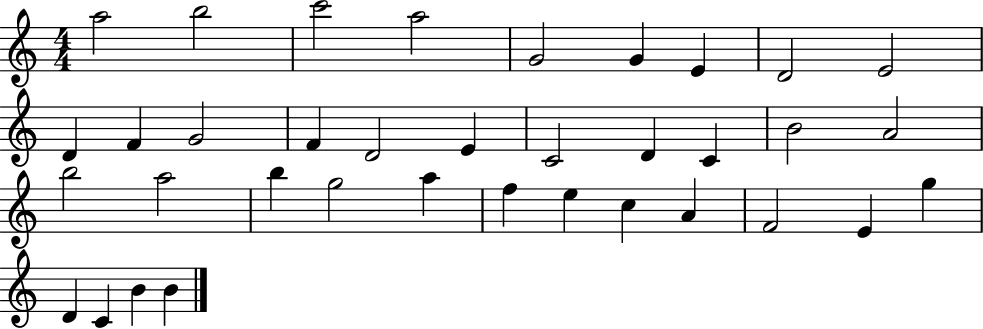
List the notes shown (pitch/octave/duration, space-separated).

A5/h B5/h C6/h A5/h G4/h G4/q E4/q D4/h E4/h D4/q F4/q G4/h F4/q D4/h E4/q C4/h D4/q C4/q B4/h A4/h B5/h A5/h B5/q G5/h A5/q F5/q E5/q C5/q A4/q F4/h E4/q G5/q D4/q C4/q B4/q B4/q